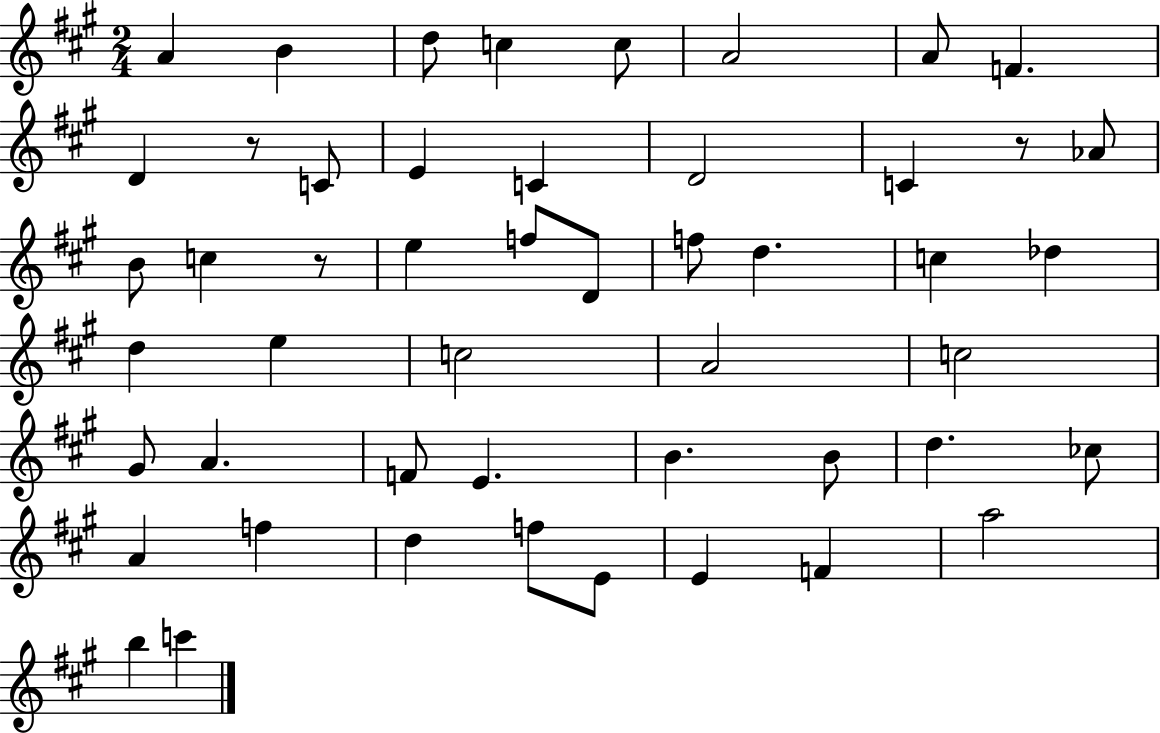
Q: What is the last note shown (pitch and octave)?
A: C6